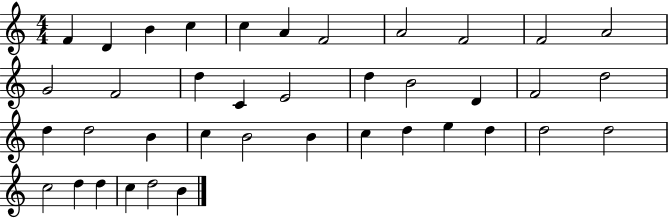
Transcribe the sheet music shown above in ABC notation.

X:1
T:
M:4/4
L:1/8
K:C
F2 D2 B2 c2 | c2 A2 F4 | A4 F4 | F4 A4 |
G4 F4 | d2 C2 E4 | d2 B4 D2 | F4 d4 |
d2 d4 B2 | c2 B4 B2 | c2 d2 e2 d2 | d4 d4 |
c4 d2 d2 | c2 d4 B2 |]